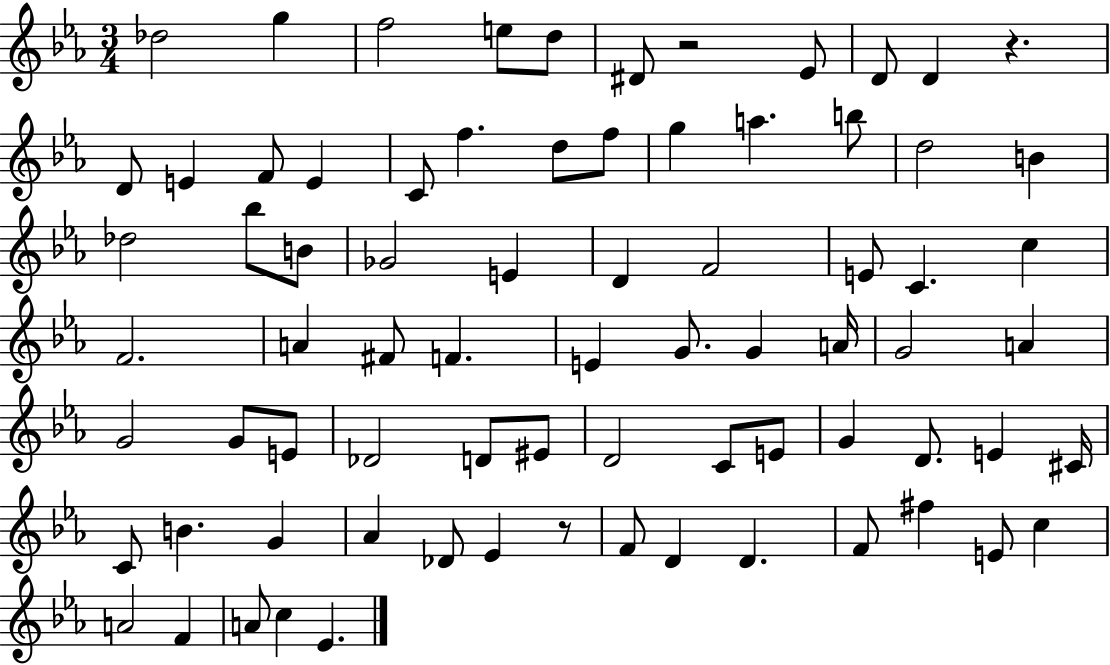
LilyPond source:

{
  \clef treble
  \numericTimeSignature
  \time 3/4
  \key ees \major
  des''2 g''4 | f''2 e''8 d''8 | dis'8 r2 ees'8 | d'8 d'4 r4. | \break d'8 e'4 f'8 e'4 | c'8 f''4. d''8 f''8 | g''4 a''4. b''8 | d''2 b'4 | \break des''2 bes''8 b'8 | ges'2 e'4 | d'4 f'2 | e'8 c'4. c''4 | \break f'2. | a'4 fis'8 f'4. | e'4 g'8. g'4 a'16 | g'2 a'4 | \break g'2 g'8 e'8 | des'2 d'8 eis'8 | d'2 c'8 e'8 | g'4 d'8. e'4 cis'16 | \break c'8 b'4. g'4 | aes'4 des'8 ees'4 r8 | f'8 d'4 d'4. | f'8 fis''4 e'8 c''4 | \break a'2 f'4 | a'8 c''4 ees'4. | \bar "|."
}